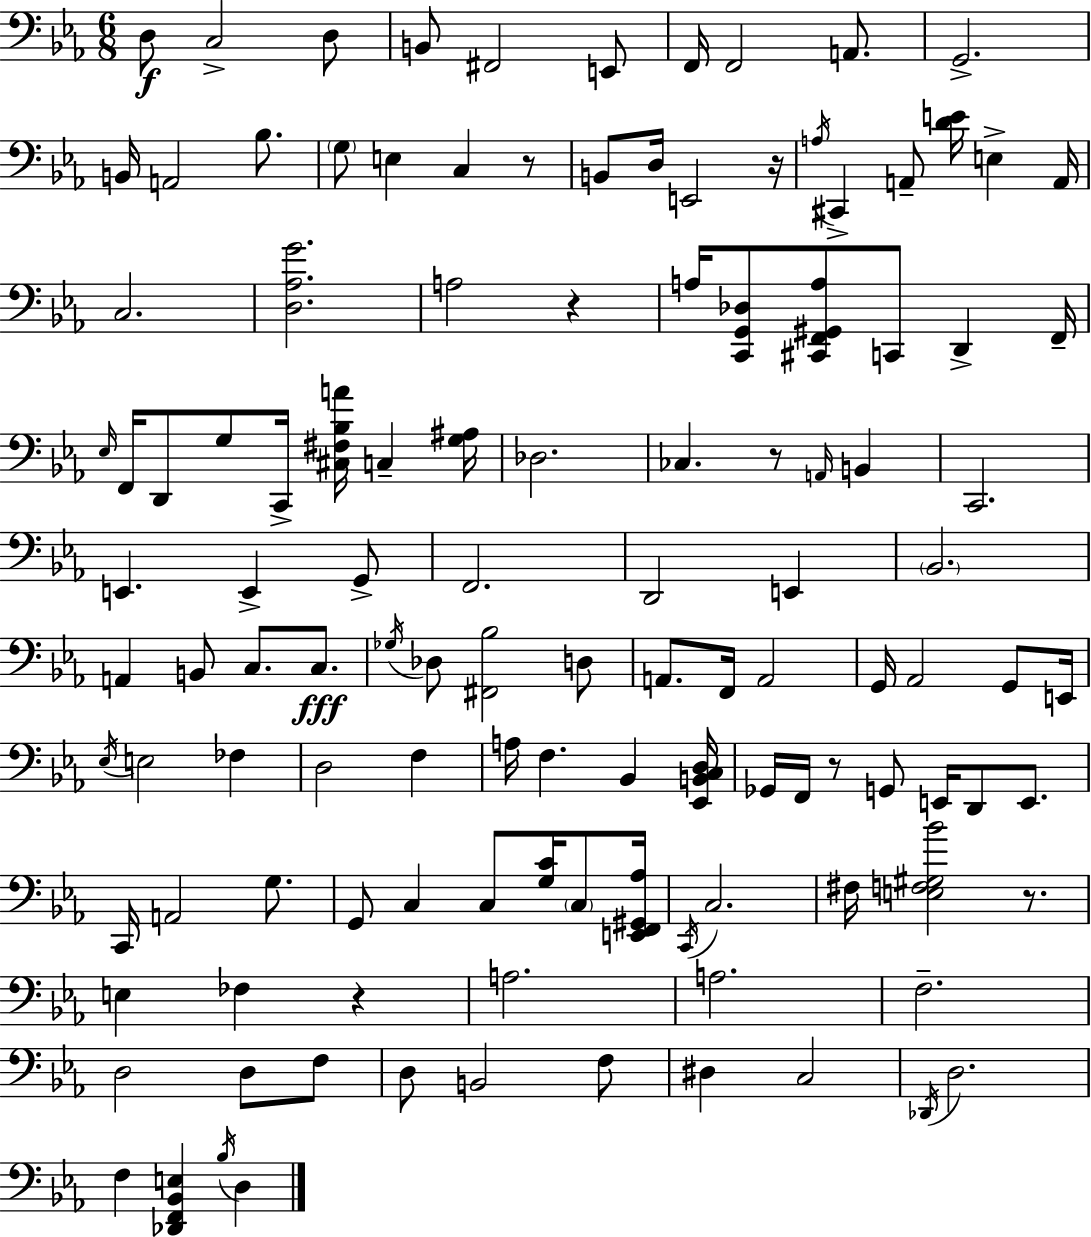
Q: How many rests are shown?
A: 7